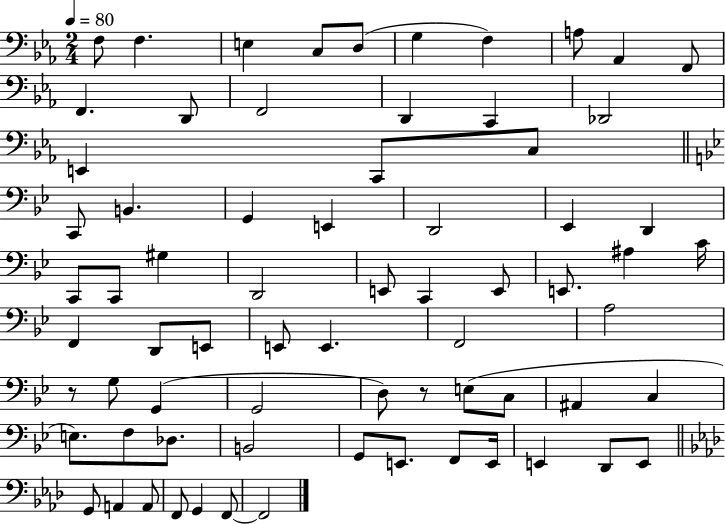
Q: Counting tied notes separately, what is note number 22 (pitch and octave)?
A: G2